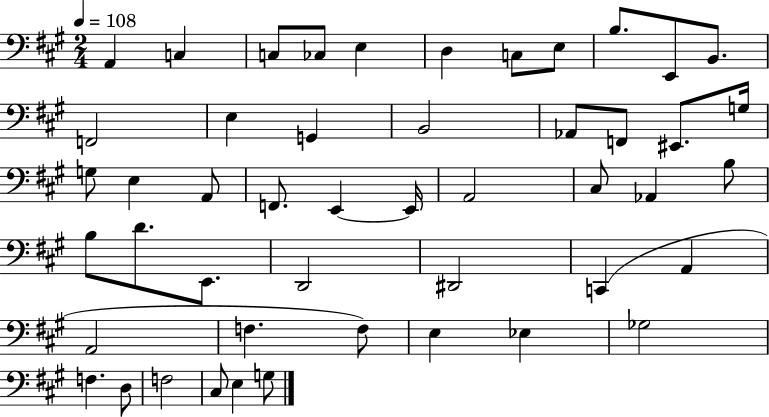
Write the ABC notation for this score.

X:1
T:
M:2/4
L:1/8
Q:1/4=108
K:A clef=bass
A,,2 =C,2 | =C, _C, E,2 | D,2 =C, E, | B,3/2 E,, B,,3/2 |
=F,,4 | E,2 =G,,2 | B,,4 | _A,, =F,, ^E,,3/2 =G,/2 |
=G, E,2 A,, | =F,,3/2 E,,2- E,,/2 | A,,4 | C, _A,,2 B, |
B, D3/2 E,,3/2 | D,,4 | ^D,,4 | (=C,,2 A,,2 |
A,,4 | =F,3 =F,) | E,2 _E,2 | _G,4 |
=F,3 D, | =F,4 | C, E,2 =G, |]